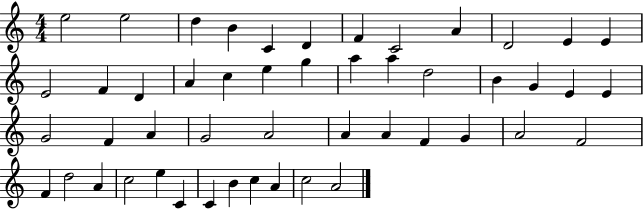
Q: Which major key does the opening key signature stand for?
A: C major